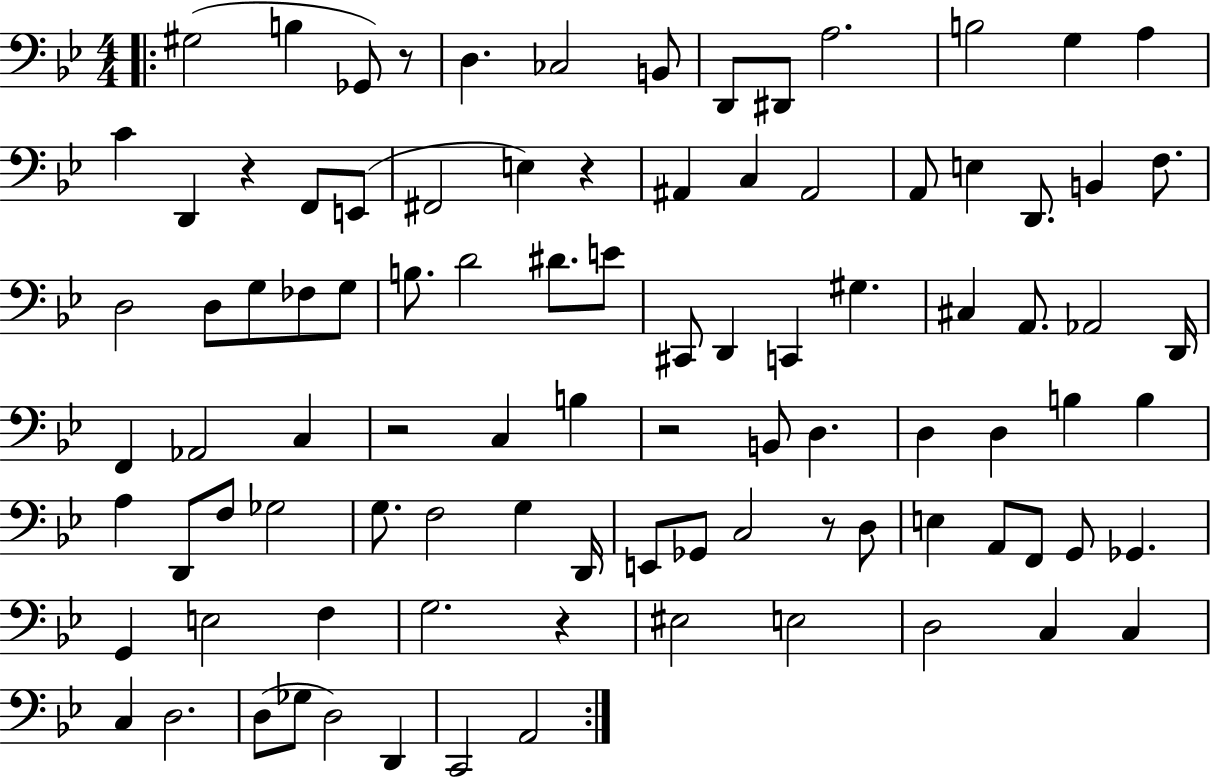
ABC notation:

X:1
T:
M:4/4
L:1/8
K:Bb clef=bass
|: (^G,4 =B,2 _G,,) z | D,3 _C,4 =B,, | D,, ^D,, A,6 | =B,4 G,2 A,2 |
C2 D,,2 z2 F,, (=E,, | ^F,,4 =E,2) z2 | ^A,,2 C,2 ^A,,4 | A,, =E,2 D,,3/2 =B,,2 F,3/2 |
D,4 D, G, _F, G, | =B,3/2 D4 ^D3/2 =E | ^C,, D,,2 =C,,2 ^G,3 | ^C,2 A,,3/2 _A,,4 D,,/2 |
F,,2 _A,,4 C,2 | z4 C,2 =B,2 | z4 =B,, D,3 | D,2 D,2 =B,2 =B,2 |
A,2 D,, F, _G,4 | G,3/2 F,4 G,2 D,,/2 | =E,, _G,, C,4 z D, | =E,2 A,, F,, G,, _G,,3 |
G,,2 =E,4 F,2 | G,6 z2 | ^E,4 =E,4 | D,4 C,2 C,2 |
C,2 D,6 | (D, _G, D,4) D,,2 | C,,4 A,,4 :|